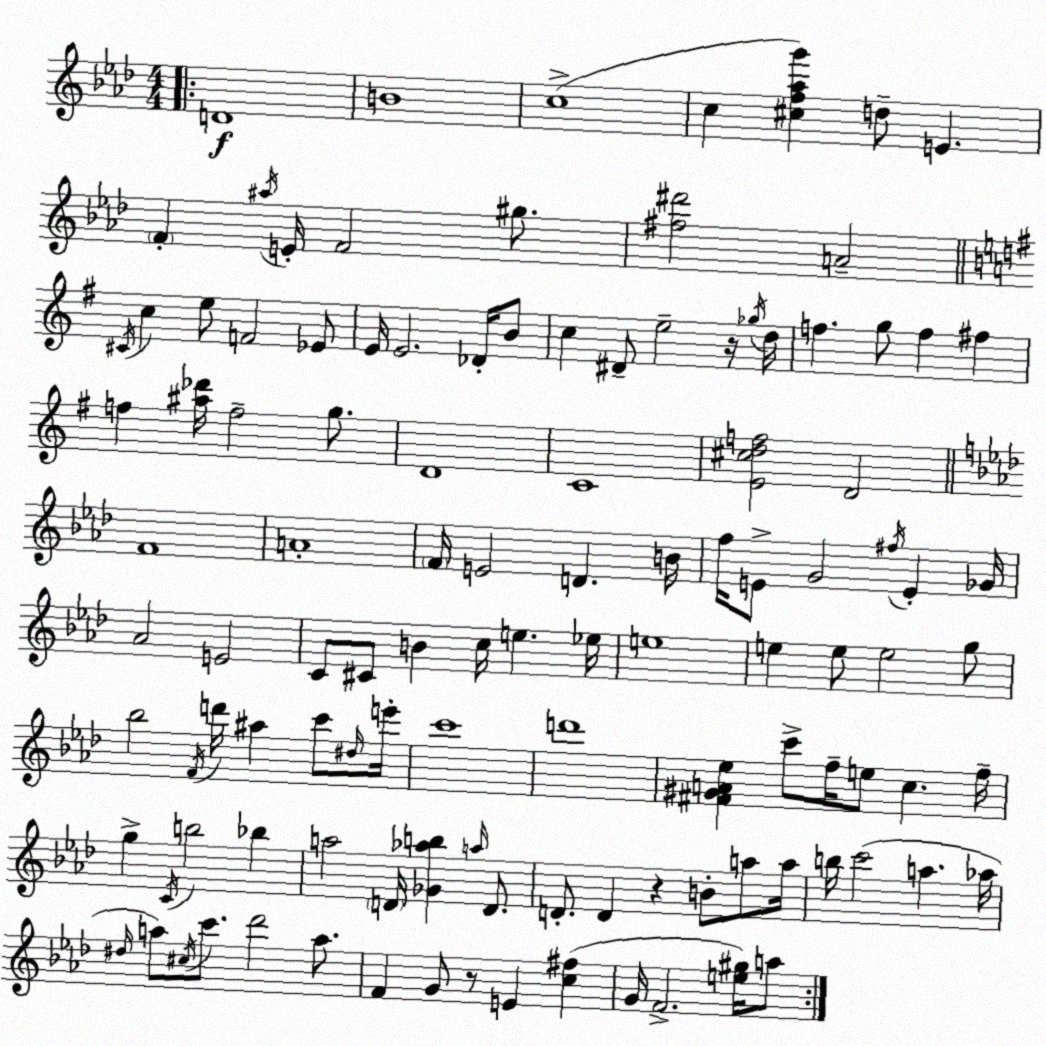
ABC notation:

X:1
T:
M:4/4
L:1/8
K:Ab
|: !f!=D8 | =B8 | (!accent!c8 | c2 [^cfag']2) !tenuto!=d =E3 |
.F2 {/^a/2} .=E/2 F4 ^g3/2 | [^f^d']4 !tenuto!=A4 ||
K:G
{/^C/2} =c2 e =F4 _E | E/2 E6 ._D/2 B | c2 !tenuto!^D !tenuto!e4 z/2 {/_g/2} =d/2 | =f3 g =f2 ^f2 |
=f2 [^a_d']/2 !tenuto!=f4 g3/2 | D8 | C8 | [E^cd=f]4 D4 ||
K:Ab
F8 | .=A8 | F/2 =E4 =D3 =B/2 | f/2 !accent!=E G4 {/^f/2} .=E2 _G/2 |
A4 =E4 | C ^C =B2 =c/2 =e3 _e/2 | =e8 | =e2 =e =e4 g |
b4 {/F/2} =d'/2 ^a2 c' {^d/2} .=e'/2 | c'8 | =d'8 | [^F^G=Ae]2 !accent!c' !tenuto!=f/2 =e c3 !tenuto!=f/2 |
!accent!g2 {/C/2} =b4 _b2 | =a4 =D/2 [_G_a=b]2 {=a/2} =D3/2 | .=D3/2 =D2 z2 .=B =a =a/2 | =b/2 (c'4 =a3 _a/2 |
{^d/2} =a) {/^c/2} =c'3/2 _d'4 =a3/2 | F2 G z =E2 ([c^f]2 | G/2 !accent!F6 [=e^g]/2) =a :|